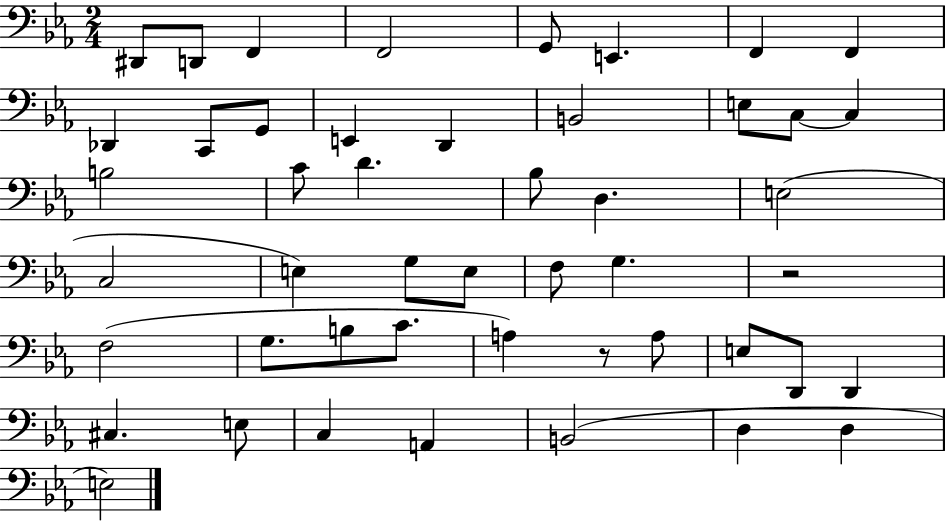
{
  \clef bass
  \numericTimeSignature
  \time 2/4
  \key ees \major
  dis,8 d,8 f,4 | f,2 | g,8 e,4. | f,4 f,4 | \break des,4 c,8 g,8 | e,4 d,4 | b,2 | e8 c8~ c4 | \break b2 | c'8 d'4. | bes8 d4. | e2( | \break c2 | e4) g8 e8 | f8 g4. | r2 | \break f2( | g8. b8 c'8. | a4) r8 a8 | e8 d,8 d,4 | \break cis4. e8 | c4 a,4 | b,2( | d4 d4 | \break e2) | \bar "|."
}